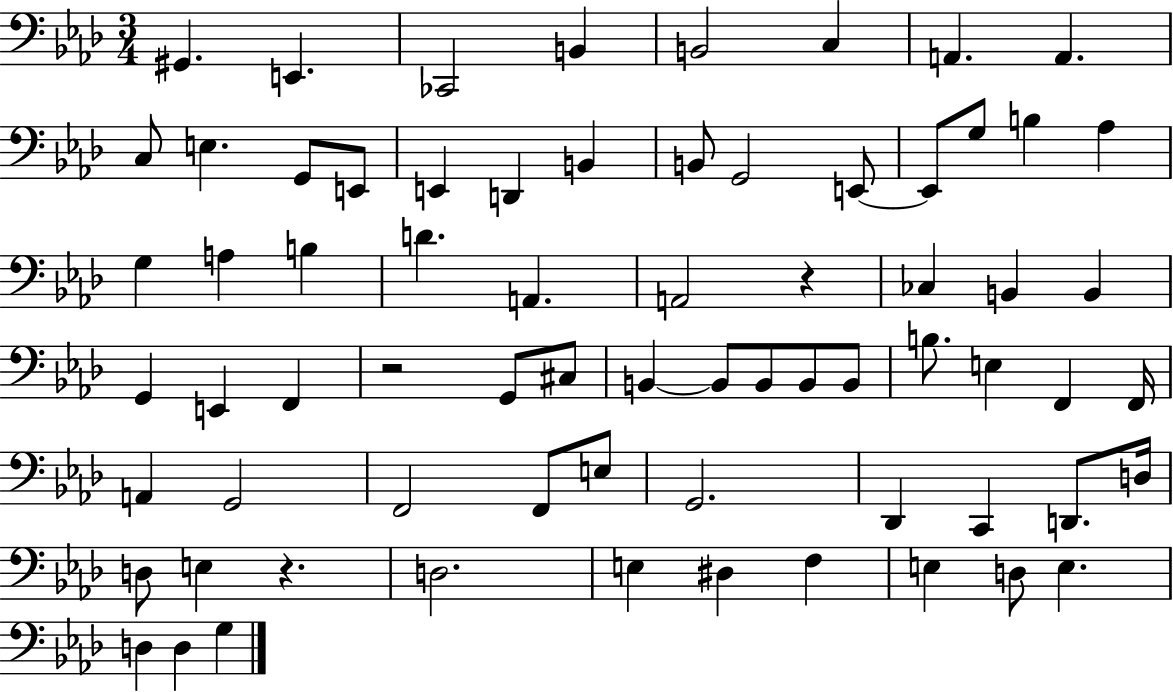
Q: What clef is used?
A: bass